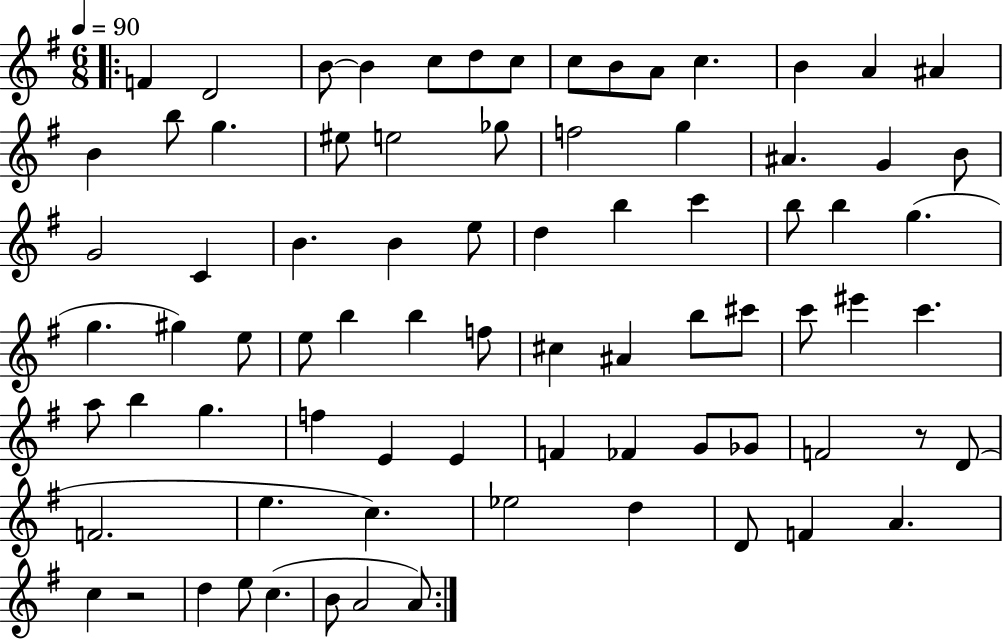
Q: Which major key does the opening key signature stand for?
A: G major